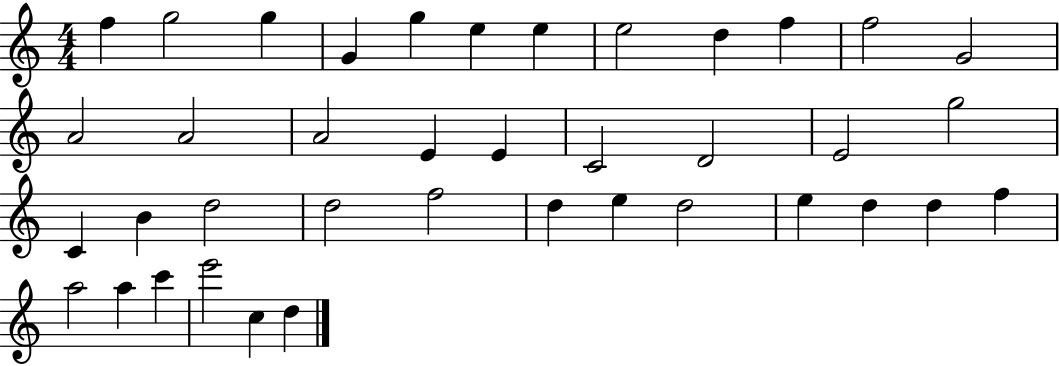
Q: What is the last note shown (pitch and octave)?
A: D5